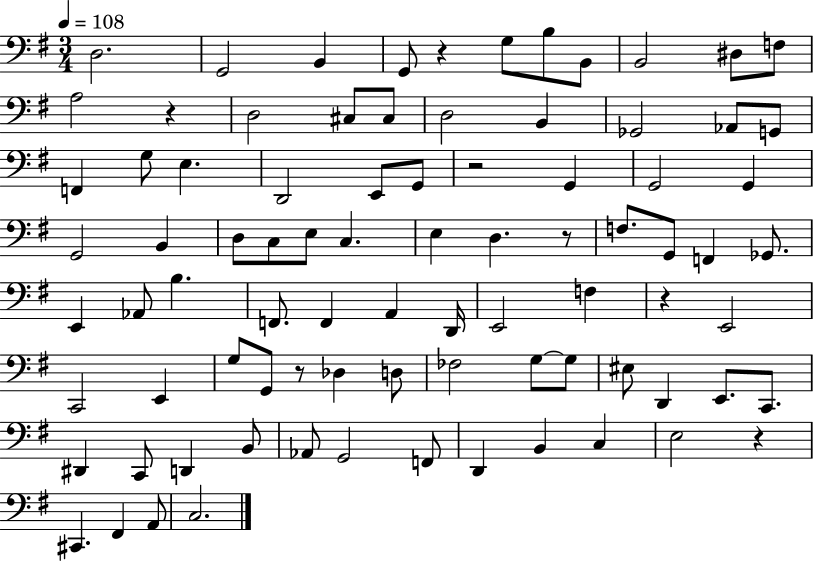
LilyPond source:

{
  \clef bass
  \numericTimeSignature
  \time 3/4
  \key g \major
  \tempo 4 = 108
  d2. | g,2 b,4 | g,8 r4 g8 b8 b,8 | b,2 dis8 f8 | \break a2 r4 | d2 cis8 cis8 | d2 b,4 | ges,2 aes,8 g,8 | \break f,4 g8 e4. | d,2 e,8 g,8 | r2 g,4 | g,2 g,4 | \break g,2 b,4 | d8 c8 e8 c4. | e4 d4. r8 | f8. g,8 f,4 ges,8. | \break e,4 aes,8 b4. | f,8. f,4 a,4 d,16 | e,2 f4 | r4 e,2 | \break c,2 e,4 | g8 g,8 r8 des4 d8 | fes2 g8~ g8 | eis8 d,4 e,8. c,8. | \break dis,4 c,8 d,4 b,8 | aes,8 g,2 f,8 | d,4 b,4 c4 | e2 r4 | \break cis,4. fis,4 a,8 | c2. | \bar "|."
}